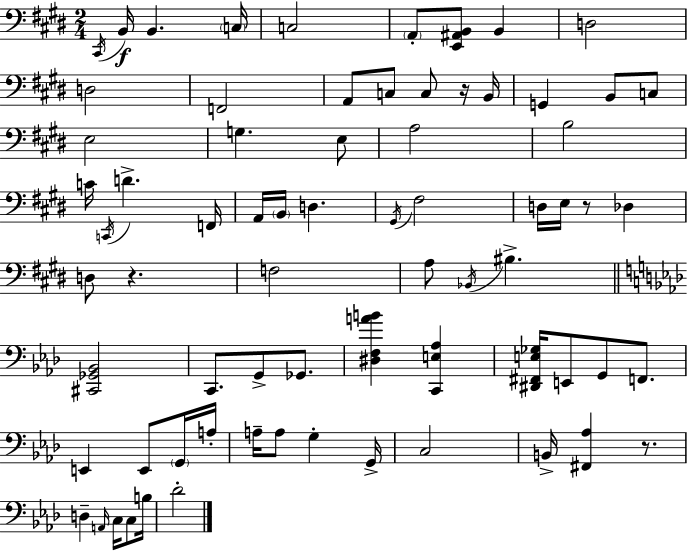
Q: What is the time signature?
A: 2/4